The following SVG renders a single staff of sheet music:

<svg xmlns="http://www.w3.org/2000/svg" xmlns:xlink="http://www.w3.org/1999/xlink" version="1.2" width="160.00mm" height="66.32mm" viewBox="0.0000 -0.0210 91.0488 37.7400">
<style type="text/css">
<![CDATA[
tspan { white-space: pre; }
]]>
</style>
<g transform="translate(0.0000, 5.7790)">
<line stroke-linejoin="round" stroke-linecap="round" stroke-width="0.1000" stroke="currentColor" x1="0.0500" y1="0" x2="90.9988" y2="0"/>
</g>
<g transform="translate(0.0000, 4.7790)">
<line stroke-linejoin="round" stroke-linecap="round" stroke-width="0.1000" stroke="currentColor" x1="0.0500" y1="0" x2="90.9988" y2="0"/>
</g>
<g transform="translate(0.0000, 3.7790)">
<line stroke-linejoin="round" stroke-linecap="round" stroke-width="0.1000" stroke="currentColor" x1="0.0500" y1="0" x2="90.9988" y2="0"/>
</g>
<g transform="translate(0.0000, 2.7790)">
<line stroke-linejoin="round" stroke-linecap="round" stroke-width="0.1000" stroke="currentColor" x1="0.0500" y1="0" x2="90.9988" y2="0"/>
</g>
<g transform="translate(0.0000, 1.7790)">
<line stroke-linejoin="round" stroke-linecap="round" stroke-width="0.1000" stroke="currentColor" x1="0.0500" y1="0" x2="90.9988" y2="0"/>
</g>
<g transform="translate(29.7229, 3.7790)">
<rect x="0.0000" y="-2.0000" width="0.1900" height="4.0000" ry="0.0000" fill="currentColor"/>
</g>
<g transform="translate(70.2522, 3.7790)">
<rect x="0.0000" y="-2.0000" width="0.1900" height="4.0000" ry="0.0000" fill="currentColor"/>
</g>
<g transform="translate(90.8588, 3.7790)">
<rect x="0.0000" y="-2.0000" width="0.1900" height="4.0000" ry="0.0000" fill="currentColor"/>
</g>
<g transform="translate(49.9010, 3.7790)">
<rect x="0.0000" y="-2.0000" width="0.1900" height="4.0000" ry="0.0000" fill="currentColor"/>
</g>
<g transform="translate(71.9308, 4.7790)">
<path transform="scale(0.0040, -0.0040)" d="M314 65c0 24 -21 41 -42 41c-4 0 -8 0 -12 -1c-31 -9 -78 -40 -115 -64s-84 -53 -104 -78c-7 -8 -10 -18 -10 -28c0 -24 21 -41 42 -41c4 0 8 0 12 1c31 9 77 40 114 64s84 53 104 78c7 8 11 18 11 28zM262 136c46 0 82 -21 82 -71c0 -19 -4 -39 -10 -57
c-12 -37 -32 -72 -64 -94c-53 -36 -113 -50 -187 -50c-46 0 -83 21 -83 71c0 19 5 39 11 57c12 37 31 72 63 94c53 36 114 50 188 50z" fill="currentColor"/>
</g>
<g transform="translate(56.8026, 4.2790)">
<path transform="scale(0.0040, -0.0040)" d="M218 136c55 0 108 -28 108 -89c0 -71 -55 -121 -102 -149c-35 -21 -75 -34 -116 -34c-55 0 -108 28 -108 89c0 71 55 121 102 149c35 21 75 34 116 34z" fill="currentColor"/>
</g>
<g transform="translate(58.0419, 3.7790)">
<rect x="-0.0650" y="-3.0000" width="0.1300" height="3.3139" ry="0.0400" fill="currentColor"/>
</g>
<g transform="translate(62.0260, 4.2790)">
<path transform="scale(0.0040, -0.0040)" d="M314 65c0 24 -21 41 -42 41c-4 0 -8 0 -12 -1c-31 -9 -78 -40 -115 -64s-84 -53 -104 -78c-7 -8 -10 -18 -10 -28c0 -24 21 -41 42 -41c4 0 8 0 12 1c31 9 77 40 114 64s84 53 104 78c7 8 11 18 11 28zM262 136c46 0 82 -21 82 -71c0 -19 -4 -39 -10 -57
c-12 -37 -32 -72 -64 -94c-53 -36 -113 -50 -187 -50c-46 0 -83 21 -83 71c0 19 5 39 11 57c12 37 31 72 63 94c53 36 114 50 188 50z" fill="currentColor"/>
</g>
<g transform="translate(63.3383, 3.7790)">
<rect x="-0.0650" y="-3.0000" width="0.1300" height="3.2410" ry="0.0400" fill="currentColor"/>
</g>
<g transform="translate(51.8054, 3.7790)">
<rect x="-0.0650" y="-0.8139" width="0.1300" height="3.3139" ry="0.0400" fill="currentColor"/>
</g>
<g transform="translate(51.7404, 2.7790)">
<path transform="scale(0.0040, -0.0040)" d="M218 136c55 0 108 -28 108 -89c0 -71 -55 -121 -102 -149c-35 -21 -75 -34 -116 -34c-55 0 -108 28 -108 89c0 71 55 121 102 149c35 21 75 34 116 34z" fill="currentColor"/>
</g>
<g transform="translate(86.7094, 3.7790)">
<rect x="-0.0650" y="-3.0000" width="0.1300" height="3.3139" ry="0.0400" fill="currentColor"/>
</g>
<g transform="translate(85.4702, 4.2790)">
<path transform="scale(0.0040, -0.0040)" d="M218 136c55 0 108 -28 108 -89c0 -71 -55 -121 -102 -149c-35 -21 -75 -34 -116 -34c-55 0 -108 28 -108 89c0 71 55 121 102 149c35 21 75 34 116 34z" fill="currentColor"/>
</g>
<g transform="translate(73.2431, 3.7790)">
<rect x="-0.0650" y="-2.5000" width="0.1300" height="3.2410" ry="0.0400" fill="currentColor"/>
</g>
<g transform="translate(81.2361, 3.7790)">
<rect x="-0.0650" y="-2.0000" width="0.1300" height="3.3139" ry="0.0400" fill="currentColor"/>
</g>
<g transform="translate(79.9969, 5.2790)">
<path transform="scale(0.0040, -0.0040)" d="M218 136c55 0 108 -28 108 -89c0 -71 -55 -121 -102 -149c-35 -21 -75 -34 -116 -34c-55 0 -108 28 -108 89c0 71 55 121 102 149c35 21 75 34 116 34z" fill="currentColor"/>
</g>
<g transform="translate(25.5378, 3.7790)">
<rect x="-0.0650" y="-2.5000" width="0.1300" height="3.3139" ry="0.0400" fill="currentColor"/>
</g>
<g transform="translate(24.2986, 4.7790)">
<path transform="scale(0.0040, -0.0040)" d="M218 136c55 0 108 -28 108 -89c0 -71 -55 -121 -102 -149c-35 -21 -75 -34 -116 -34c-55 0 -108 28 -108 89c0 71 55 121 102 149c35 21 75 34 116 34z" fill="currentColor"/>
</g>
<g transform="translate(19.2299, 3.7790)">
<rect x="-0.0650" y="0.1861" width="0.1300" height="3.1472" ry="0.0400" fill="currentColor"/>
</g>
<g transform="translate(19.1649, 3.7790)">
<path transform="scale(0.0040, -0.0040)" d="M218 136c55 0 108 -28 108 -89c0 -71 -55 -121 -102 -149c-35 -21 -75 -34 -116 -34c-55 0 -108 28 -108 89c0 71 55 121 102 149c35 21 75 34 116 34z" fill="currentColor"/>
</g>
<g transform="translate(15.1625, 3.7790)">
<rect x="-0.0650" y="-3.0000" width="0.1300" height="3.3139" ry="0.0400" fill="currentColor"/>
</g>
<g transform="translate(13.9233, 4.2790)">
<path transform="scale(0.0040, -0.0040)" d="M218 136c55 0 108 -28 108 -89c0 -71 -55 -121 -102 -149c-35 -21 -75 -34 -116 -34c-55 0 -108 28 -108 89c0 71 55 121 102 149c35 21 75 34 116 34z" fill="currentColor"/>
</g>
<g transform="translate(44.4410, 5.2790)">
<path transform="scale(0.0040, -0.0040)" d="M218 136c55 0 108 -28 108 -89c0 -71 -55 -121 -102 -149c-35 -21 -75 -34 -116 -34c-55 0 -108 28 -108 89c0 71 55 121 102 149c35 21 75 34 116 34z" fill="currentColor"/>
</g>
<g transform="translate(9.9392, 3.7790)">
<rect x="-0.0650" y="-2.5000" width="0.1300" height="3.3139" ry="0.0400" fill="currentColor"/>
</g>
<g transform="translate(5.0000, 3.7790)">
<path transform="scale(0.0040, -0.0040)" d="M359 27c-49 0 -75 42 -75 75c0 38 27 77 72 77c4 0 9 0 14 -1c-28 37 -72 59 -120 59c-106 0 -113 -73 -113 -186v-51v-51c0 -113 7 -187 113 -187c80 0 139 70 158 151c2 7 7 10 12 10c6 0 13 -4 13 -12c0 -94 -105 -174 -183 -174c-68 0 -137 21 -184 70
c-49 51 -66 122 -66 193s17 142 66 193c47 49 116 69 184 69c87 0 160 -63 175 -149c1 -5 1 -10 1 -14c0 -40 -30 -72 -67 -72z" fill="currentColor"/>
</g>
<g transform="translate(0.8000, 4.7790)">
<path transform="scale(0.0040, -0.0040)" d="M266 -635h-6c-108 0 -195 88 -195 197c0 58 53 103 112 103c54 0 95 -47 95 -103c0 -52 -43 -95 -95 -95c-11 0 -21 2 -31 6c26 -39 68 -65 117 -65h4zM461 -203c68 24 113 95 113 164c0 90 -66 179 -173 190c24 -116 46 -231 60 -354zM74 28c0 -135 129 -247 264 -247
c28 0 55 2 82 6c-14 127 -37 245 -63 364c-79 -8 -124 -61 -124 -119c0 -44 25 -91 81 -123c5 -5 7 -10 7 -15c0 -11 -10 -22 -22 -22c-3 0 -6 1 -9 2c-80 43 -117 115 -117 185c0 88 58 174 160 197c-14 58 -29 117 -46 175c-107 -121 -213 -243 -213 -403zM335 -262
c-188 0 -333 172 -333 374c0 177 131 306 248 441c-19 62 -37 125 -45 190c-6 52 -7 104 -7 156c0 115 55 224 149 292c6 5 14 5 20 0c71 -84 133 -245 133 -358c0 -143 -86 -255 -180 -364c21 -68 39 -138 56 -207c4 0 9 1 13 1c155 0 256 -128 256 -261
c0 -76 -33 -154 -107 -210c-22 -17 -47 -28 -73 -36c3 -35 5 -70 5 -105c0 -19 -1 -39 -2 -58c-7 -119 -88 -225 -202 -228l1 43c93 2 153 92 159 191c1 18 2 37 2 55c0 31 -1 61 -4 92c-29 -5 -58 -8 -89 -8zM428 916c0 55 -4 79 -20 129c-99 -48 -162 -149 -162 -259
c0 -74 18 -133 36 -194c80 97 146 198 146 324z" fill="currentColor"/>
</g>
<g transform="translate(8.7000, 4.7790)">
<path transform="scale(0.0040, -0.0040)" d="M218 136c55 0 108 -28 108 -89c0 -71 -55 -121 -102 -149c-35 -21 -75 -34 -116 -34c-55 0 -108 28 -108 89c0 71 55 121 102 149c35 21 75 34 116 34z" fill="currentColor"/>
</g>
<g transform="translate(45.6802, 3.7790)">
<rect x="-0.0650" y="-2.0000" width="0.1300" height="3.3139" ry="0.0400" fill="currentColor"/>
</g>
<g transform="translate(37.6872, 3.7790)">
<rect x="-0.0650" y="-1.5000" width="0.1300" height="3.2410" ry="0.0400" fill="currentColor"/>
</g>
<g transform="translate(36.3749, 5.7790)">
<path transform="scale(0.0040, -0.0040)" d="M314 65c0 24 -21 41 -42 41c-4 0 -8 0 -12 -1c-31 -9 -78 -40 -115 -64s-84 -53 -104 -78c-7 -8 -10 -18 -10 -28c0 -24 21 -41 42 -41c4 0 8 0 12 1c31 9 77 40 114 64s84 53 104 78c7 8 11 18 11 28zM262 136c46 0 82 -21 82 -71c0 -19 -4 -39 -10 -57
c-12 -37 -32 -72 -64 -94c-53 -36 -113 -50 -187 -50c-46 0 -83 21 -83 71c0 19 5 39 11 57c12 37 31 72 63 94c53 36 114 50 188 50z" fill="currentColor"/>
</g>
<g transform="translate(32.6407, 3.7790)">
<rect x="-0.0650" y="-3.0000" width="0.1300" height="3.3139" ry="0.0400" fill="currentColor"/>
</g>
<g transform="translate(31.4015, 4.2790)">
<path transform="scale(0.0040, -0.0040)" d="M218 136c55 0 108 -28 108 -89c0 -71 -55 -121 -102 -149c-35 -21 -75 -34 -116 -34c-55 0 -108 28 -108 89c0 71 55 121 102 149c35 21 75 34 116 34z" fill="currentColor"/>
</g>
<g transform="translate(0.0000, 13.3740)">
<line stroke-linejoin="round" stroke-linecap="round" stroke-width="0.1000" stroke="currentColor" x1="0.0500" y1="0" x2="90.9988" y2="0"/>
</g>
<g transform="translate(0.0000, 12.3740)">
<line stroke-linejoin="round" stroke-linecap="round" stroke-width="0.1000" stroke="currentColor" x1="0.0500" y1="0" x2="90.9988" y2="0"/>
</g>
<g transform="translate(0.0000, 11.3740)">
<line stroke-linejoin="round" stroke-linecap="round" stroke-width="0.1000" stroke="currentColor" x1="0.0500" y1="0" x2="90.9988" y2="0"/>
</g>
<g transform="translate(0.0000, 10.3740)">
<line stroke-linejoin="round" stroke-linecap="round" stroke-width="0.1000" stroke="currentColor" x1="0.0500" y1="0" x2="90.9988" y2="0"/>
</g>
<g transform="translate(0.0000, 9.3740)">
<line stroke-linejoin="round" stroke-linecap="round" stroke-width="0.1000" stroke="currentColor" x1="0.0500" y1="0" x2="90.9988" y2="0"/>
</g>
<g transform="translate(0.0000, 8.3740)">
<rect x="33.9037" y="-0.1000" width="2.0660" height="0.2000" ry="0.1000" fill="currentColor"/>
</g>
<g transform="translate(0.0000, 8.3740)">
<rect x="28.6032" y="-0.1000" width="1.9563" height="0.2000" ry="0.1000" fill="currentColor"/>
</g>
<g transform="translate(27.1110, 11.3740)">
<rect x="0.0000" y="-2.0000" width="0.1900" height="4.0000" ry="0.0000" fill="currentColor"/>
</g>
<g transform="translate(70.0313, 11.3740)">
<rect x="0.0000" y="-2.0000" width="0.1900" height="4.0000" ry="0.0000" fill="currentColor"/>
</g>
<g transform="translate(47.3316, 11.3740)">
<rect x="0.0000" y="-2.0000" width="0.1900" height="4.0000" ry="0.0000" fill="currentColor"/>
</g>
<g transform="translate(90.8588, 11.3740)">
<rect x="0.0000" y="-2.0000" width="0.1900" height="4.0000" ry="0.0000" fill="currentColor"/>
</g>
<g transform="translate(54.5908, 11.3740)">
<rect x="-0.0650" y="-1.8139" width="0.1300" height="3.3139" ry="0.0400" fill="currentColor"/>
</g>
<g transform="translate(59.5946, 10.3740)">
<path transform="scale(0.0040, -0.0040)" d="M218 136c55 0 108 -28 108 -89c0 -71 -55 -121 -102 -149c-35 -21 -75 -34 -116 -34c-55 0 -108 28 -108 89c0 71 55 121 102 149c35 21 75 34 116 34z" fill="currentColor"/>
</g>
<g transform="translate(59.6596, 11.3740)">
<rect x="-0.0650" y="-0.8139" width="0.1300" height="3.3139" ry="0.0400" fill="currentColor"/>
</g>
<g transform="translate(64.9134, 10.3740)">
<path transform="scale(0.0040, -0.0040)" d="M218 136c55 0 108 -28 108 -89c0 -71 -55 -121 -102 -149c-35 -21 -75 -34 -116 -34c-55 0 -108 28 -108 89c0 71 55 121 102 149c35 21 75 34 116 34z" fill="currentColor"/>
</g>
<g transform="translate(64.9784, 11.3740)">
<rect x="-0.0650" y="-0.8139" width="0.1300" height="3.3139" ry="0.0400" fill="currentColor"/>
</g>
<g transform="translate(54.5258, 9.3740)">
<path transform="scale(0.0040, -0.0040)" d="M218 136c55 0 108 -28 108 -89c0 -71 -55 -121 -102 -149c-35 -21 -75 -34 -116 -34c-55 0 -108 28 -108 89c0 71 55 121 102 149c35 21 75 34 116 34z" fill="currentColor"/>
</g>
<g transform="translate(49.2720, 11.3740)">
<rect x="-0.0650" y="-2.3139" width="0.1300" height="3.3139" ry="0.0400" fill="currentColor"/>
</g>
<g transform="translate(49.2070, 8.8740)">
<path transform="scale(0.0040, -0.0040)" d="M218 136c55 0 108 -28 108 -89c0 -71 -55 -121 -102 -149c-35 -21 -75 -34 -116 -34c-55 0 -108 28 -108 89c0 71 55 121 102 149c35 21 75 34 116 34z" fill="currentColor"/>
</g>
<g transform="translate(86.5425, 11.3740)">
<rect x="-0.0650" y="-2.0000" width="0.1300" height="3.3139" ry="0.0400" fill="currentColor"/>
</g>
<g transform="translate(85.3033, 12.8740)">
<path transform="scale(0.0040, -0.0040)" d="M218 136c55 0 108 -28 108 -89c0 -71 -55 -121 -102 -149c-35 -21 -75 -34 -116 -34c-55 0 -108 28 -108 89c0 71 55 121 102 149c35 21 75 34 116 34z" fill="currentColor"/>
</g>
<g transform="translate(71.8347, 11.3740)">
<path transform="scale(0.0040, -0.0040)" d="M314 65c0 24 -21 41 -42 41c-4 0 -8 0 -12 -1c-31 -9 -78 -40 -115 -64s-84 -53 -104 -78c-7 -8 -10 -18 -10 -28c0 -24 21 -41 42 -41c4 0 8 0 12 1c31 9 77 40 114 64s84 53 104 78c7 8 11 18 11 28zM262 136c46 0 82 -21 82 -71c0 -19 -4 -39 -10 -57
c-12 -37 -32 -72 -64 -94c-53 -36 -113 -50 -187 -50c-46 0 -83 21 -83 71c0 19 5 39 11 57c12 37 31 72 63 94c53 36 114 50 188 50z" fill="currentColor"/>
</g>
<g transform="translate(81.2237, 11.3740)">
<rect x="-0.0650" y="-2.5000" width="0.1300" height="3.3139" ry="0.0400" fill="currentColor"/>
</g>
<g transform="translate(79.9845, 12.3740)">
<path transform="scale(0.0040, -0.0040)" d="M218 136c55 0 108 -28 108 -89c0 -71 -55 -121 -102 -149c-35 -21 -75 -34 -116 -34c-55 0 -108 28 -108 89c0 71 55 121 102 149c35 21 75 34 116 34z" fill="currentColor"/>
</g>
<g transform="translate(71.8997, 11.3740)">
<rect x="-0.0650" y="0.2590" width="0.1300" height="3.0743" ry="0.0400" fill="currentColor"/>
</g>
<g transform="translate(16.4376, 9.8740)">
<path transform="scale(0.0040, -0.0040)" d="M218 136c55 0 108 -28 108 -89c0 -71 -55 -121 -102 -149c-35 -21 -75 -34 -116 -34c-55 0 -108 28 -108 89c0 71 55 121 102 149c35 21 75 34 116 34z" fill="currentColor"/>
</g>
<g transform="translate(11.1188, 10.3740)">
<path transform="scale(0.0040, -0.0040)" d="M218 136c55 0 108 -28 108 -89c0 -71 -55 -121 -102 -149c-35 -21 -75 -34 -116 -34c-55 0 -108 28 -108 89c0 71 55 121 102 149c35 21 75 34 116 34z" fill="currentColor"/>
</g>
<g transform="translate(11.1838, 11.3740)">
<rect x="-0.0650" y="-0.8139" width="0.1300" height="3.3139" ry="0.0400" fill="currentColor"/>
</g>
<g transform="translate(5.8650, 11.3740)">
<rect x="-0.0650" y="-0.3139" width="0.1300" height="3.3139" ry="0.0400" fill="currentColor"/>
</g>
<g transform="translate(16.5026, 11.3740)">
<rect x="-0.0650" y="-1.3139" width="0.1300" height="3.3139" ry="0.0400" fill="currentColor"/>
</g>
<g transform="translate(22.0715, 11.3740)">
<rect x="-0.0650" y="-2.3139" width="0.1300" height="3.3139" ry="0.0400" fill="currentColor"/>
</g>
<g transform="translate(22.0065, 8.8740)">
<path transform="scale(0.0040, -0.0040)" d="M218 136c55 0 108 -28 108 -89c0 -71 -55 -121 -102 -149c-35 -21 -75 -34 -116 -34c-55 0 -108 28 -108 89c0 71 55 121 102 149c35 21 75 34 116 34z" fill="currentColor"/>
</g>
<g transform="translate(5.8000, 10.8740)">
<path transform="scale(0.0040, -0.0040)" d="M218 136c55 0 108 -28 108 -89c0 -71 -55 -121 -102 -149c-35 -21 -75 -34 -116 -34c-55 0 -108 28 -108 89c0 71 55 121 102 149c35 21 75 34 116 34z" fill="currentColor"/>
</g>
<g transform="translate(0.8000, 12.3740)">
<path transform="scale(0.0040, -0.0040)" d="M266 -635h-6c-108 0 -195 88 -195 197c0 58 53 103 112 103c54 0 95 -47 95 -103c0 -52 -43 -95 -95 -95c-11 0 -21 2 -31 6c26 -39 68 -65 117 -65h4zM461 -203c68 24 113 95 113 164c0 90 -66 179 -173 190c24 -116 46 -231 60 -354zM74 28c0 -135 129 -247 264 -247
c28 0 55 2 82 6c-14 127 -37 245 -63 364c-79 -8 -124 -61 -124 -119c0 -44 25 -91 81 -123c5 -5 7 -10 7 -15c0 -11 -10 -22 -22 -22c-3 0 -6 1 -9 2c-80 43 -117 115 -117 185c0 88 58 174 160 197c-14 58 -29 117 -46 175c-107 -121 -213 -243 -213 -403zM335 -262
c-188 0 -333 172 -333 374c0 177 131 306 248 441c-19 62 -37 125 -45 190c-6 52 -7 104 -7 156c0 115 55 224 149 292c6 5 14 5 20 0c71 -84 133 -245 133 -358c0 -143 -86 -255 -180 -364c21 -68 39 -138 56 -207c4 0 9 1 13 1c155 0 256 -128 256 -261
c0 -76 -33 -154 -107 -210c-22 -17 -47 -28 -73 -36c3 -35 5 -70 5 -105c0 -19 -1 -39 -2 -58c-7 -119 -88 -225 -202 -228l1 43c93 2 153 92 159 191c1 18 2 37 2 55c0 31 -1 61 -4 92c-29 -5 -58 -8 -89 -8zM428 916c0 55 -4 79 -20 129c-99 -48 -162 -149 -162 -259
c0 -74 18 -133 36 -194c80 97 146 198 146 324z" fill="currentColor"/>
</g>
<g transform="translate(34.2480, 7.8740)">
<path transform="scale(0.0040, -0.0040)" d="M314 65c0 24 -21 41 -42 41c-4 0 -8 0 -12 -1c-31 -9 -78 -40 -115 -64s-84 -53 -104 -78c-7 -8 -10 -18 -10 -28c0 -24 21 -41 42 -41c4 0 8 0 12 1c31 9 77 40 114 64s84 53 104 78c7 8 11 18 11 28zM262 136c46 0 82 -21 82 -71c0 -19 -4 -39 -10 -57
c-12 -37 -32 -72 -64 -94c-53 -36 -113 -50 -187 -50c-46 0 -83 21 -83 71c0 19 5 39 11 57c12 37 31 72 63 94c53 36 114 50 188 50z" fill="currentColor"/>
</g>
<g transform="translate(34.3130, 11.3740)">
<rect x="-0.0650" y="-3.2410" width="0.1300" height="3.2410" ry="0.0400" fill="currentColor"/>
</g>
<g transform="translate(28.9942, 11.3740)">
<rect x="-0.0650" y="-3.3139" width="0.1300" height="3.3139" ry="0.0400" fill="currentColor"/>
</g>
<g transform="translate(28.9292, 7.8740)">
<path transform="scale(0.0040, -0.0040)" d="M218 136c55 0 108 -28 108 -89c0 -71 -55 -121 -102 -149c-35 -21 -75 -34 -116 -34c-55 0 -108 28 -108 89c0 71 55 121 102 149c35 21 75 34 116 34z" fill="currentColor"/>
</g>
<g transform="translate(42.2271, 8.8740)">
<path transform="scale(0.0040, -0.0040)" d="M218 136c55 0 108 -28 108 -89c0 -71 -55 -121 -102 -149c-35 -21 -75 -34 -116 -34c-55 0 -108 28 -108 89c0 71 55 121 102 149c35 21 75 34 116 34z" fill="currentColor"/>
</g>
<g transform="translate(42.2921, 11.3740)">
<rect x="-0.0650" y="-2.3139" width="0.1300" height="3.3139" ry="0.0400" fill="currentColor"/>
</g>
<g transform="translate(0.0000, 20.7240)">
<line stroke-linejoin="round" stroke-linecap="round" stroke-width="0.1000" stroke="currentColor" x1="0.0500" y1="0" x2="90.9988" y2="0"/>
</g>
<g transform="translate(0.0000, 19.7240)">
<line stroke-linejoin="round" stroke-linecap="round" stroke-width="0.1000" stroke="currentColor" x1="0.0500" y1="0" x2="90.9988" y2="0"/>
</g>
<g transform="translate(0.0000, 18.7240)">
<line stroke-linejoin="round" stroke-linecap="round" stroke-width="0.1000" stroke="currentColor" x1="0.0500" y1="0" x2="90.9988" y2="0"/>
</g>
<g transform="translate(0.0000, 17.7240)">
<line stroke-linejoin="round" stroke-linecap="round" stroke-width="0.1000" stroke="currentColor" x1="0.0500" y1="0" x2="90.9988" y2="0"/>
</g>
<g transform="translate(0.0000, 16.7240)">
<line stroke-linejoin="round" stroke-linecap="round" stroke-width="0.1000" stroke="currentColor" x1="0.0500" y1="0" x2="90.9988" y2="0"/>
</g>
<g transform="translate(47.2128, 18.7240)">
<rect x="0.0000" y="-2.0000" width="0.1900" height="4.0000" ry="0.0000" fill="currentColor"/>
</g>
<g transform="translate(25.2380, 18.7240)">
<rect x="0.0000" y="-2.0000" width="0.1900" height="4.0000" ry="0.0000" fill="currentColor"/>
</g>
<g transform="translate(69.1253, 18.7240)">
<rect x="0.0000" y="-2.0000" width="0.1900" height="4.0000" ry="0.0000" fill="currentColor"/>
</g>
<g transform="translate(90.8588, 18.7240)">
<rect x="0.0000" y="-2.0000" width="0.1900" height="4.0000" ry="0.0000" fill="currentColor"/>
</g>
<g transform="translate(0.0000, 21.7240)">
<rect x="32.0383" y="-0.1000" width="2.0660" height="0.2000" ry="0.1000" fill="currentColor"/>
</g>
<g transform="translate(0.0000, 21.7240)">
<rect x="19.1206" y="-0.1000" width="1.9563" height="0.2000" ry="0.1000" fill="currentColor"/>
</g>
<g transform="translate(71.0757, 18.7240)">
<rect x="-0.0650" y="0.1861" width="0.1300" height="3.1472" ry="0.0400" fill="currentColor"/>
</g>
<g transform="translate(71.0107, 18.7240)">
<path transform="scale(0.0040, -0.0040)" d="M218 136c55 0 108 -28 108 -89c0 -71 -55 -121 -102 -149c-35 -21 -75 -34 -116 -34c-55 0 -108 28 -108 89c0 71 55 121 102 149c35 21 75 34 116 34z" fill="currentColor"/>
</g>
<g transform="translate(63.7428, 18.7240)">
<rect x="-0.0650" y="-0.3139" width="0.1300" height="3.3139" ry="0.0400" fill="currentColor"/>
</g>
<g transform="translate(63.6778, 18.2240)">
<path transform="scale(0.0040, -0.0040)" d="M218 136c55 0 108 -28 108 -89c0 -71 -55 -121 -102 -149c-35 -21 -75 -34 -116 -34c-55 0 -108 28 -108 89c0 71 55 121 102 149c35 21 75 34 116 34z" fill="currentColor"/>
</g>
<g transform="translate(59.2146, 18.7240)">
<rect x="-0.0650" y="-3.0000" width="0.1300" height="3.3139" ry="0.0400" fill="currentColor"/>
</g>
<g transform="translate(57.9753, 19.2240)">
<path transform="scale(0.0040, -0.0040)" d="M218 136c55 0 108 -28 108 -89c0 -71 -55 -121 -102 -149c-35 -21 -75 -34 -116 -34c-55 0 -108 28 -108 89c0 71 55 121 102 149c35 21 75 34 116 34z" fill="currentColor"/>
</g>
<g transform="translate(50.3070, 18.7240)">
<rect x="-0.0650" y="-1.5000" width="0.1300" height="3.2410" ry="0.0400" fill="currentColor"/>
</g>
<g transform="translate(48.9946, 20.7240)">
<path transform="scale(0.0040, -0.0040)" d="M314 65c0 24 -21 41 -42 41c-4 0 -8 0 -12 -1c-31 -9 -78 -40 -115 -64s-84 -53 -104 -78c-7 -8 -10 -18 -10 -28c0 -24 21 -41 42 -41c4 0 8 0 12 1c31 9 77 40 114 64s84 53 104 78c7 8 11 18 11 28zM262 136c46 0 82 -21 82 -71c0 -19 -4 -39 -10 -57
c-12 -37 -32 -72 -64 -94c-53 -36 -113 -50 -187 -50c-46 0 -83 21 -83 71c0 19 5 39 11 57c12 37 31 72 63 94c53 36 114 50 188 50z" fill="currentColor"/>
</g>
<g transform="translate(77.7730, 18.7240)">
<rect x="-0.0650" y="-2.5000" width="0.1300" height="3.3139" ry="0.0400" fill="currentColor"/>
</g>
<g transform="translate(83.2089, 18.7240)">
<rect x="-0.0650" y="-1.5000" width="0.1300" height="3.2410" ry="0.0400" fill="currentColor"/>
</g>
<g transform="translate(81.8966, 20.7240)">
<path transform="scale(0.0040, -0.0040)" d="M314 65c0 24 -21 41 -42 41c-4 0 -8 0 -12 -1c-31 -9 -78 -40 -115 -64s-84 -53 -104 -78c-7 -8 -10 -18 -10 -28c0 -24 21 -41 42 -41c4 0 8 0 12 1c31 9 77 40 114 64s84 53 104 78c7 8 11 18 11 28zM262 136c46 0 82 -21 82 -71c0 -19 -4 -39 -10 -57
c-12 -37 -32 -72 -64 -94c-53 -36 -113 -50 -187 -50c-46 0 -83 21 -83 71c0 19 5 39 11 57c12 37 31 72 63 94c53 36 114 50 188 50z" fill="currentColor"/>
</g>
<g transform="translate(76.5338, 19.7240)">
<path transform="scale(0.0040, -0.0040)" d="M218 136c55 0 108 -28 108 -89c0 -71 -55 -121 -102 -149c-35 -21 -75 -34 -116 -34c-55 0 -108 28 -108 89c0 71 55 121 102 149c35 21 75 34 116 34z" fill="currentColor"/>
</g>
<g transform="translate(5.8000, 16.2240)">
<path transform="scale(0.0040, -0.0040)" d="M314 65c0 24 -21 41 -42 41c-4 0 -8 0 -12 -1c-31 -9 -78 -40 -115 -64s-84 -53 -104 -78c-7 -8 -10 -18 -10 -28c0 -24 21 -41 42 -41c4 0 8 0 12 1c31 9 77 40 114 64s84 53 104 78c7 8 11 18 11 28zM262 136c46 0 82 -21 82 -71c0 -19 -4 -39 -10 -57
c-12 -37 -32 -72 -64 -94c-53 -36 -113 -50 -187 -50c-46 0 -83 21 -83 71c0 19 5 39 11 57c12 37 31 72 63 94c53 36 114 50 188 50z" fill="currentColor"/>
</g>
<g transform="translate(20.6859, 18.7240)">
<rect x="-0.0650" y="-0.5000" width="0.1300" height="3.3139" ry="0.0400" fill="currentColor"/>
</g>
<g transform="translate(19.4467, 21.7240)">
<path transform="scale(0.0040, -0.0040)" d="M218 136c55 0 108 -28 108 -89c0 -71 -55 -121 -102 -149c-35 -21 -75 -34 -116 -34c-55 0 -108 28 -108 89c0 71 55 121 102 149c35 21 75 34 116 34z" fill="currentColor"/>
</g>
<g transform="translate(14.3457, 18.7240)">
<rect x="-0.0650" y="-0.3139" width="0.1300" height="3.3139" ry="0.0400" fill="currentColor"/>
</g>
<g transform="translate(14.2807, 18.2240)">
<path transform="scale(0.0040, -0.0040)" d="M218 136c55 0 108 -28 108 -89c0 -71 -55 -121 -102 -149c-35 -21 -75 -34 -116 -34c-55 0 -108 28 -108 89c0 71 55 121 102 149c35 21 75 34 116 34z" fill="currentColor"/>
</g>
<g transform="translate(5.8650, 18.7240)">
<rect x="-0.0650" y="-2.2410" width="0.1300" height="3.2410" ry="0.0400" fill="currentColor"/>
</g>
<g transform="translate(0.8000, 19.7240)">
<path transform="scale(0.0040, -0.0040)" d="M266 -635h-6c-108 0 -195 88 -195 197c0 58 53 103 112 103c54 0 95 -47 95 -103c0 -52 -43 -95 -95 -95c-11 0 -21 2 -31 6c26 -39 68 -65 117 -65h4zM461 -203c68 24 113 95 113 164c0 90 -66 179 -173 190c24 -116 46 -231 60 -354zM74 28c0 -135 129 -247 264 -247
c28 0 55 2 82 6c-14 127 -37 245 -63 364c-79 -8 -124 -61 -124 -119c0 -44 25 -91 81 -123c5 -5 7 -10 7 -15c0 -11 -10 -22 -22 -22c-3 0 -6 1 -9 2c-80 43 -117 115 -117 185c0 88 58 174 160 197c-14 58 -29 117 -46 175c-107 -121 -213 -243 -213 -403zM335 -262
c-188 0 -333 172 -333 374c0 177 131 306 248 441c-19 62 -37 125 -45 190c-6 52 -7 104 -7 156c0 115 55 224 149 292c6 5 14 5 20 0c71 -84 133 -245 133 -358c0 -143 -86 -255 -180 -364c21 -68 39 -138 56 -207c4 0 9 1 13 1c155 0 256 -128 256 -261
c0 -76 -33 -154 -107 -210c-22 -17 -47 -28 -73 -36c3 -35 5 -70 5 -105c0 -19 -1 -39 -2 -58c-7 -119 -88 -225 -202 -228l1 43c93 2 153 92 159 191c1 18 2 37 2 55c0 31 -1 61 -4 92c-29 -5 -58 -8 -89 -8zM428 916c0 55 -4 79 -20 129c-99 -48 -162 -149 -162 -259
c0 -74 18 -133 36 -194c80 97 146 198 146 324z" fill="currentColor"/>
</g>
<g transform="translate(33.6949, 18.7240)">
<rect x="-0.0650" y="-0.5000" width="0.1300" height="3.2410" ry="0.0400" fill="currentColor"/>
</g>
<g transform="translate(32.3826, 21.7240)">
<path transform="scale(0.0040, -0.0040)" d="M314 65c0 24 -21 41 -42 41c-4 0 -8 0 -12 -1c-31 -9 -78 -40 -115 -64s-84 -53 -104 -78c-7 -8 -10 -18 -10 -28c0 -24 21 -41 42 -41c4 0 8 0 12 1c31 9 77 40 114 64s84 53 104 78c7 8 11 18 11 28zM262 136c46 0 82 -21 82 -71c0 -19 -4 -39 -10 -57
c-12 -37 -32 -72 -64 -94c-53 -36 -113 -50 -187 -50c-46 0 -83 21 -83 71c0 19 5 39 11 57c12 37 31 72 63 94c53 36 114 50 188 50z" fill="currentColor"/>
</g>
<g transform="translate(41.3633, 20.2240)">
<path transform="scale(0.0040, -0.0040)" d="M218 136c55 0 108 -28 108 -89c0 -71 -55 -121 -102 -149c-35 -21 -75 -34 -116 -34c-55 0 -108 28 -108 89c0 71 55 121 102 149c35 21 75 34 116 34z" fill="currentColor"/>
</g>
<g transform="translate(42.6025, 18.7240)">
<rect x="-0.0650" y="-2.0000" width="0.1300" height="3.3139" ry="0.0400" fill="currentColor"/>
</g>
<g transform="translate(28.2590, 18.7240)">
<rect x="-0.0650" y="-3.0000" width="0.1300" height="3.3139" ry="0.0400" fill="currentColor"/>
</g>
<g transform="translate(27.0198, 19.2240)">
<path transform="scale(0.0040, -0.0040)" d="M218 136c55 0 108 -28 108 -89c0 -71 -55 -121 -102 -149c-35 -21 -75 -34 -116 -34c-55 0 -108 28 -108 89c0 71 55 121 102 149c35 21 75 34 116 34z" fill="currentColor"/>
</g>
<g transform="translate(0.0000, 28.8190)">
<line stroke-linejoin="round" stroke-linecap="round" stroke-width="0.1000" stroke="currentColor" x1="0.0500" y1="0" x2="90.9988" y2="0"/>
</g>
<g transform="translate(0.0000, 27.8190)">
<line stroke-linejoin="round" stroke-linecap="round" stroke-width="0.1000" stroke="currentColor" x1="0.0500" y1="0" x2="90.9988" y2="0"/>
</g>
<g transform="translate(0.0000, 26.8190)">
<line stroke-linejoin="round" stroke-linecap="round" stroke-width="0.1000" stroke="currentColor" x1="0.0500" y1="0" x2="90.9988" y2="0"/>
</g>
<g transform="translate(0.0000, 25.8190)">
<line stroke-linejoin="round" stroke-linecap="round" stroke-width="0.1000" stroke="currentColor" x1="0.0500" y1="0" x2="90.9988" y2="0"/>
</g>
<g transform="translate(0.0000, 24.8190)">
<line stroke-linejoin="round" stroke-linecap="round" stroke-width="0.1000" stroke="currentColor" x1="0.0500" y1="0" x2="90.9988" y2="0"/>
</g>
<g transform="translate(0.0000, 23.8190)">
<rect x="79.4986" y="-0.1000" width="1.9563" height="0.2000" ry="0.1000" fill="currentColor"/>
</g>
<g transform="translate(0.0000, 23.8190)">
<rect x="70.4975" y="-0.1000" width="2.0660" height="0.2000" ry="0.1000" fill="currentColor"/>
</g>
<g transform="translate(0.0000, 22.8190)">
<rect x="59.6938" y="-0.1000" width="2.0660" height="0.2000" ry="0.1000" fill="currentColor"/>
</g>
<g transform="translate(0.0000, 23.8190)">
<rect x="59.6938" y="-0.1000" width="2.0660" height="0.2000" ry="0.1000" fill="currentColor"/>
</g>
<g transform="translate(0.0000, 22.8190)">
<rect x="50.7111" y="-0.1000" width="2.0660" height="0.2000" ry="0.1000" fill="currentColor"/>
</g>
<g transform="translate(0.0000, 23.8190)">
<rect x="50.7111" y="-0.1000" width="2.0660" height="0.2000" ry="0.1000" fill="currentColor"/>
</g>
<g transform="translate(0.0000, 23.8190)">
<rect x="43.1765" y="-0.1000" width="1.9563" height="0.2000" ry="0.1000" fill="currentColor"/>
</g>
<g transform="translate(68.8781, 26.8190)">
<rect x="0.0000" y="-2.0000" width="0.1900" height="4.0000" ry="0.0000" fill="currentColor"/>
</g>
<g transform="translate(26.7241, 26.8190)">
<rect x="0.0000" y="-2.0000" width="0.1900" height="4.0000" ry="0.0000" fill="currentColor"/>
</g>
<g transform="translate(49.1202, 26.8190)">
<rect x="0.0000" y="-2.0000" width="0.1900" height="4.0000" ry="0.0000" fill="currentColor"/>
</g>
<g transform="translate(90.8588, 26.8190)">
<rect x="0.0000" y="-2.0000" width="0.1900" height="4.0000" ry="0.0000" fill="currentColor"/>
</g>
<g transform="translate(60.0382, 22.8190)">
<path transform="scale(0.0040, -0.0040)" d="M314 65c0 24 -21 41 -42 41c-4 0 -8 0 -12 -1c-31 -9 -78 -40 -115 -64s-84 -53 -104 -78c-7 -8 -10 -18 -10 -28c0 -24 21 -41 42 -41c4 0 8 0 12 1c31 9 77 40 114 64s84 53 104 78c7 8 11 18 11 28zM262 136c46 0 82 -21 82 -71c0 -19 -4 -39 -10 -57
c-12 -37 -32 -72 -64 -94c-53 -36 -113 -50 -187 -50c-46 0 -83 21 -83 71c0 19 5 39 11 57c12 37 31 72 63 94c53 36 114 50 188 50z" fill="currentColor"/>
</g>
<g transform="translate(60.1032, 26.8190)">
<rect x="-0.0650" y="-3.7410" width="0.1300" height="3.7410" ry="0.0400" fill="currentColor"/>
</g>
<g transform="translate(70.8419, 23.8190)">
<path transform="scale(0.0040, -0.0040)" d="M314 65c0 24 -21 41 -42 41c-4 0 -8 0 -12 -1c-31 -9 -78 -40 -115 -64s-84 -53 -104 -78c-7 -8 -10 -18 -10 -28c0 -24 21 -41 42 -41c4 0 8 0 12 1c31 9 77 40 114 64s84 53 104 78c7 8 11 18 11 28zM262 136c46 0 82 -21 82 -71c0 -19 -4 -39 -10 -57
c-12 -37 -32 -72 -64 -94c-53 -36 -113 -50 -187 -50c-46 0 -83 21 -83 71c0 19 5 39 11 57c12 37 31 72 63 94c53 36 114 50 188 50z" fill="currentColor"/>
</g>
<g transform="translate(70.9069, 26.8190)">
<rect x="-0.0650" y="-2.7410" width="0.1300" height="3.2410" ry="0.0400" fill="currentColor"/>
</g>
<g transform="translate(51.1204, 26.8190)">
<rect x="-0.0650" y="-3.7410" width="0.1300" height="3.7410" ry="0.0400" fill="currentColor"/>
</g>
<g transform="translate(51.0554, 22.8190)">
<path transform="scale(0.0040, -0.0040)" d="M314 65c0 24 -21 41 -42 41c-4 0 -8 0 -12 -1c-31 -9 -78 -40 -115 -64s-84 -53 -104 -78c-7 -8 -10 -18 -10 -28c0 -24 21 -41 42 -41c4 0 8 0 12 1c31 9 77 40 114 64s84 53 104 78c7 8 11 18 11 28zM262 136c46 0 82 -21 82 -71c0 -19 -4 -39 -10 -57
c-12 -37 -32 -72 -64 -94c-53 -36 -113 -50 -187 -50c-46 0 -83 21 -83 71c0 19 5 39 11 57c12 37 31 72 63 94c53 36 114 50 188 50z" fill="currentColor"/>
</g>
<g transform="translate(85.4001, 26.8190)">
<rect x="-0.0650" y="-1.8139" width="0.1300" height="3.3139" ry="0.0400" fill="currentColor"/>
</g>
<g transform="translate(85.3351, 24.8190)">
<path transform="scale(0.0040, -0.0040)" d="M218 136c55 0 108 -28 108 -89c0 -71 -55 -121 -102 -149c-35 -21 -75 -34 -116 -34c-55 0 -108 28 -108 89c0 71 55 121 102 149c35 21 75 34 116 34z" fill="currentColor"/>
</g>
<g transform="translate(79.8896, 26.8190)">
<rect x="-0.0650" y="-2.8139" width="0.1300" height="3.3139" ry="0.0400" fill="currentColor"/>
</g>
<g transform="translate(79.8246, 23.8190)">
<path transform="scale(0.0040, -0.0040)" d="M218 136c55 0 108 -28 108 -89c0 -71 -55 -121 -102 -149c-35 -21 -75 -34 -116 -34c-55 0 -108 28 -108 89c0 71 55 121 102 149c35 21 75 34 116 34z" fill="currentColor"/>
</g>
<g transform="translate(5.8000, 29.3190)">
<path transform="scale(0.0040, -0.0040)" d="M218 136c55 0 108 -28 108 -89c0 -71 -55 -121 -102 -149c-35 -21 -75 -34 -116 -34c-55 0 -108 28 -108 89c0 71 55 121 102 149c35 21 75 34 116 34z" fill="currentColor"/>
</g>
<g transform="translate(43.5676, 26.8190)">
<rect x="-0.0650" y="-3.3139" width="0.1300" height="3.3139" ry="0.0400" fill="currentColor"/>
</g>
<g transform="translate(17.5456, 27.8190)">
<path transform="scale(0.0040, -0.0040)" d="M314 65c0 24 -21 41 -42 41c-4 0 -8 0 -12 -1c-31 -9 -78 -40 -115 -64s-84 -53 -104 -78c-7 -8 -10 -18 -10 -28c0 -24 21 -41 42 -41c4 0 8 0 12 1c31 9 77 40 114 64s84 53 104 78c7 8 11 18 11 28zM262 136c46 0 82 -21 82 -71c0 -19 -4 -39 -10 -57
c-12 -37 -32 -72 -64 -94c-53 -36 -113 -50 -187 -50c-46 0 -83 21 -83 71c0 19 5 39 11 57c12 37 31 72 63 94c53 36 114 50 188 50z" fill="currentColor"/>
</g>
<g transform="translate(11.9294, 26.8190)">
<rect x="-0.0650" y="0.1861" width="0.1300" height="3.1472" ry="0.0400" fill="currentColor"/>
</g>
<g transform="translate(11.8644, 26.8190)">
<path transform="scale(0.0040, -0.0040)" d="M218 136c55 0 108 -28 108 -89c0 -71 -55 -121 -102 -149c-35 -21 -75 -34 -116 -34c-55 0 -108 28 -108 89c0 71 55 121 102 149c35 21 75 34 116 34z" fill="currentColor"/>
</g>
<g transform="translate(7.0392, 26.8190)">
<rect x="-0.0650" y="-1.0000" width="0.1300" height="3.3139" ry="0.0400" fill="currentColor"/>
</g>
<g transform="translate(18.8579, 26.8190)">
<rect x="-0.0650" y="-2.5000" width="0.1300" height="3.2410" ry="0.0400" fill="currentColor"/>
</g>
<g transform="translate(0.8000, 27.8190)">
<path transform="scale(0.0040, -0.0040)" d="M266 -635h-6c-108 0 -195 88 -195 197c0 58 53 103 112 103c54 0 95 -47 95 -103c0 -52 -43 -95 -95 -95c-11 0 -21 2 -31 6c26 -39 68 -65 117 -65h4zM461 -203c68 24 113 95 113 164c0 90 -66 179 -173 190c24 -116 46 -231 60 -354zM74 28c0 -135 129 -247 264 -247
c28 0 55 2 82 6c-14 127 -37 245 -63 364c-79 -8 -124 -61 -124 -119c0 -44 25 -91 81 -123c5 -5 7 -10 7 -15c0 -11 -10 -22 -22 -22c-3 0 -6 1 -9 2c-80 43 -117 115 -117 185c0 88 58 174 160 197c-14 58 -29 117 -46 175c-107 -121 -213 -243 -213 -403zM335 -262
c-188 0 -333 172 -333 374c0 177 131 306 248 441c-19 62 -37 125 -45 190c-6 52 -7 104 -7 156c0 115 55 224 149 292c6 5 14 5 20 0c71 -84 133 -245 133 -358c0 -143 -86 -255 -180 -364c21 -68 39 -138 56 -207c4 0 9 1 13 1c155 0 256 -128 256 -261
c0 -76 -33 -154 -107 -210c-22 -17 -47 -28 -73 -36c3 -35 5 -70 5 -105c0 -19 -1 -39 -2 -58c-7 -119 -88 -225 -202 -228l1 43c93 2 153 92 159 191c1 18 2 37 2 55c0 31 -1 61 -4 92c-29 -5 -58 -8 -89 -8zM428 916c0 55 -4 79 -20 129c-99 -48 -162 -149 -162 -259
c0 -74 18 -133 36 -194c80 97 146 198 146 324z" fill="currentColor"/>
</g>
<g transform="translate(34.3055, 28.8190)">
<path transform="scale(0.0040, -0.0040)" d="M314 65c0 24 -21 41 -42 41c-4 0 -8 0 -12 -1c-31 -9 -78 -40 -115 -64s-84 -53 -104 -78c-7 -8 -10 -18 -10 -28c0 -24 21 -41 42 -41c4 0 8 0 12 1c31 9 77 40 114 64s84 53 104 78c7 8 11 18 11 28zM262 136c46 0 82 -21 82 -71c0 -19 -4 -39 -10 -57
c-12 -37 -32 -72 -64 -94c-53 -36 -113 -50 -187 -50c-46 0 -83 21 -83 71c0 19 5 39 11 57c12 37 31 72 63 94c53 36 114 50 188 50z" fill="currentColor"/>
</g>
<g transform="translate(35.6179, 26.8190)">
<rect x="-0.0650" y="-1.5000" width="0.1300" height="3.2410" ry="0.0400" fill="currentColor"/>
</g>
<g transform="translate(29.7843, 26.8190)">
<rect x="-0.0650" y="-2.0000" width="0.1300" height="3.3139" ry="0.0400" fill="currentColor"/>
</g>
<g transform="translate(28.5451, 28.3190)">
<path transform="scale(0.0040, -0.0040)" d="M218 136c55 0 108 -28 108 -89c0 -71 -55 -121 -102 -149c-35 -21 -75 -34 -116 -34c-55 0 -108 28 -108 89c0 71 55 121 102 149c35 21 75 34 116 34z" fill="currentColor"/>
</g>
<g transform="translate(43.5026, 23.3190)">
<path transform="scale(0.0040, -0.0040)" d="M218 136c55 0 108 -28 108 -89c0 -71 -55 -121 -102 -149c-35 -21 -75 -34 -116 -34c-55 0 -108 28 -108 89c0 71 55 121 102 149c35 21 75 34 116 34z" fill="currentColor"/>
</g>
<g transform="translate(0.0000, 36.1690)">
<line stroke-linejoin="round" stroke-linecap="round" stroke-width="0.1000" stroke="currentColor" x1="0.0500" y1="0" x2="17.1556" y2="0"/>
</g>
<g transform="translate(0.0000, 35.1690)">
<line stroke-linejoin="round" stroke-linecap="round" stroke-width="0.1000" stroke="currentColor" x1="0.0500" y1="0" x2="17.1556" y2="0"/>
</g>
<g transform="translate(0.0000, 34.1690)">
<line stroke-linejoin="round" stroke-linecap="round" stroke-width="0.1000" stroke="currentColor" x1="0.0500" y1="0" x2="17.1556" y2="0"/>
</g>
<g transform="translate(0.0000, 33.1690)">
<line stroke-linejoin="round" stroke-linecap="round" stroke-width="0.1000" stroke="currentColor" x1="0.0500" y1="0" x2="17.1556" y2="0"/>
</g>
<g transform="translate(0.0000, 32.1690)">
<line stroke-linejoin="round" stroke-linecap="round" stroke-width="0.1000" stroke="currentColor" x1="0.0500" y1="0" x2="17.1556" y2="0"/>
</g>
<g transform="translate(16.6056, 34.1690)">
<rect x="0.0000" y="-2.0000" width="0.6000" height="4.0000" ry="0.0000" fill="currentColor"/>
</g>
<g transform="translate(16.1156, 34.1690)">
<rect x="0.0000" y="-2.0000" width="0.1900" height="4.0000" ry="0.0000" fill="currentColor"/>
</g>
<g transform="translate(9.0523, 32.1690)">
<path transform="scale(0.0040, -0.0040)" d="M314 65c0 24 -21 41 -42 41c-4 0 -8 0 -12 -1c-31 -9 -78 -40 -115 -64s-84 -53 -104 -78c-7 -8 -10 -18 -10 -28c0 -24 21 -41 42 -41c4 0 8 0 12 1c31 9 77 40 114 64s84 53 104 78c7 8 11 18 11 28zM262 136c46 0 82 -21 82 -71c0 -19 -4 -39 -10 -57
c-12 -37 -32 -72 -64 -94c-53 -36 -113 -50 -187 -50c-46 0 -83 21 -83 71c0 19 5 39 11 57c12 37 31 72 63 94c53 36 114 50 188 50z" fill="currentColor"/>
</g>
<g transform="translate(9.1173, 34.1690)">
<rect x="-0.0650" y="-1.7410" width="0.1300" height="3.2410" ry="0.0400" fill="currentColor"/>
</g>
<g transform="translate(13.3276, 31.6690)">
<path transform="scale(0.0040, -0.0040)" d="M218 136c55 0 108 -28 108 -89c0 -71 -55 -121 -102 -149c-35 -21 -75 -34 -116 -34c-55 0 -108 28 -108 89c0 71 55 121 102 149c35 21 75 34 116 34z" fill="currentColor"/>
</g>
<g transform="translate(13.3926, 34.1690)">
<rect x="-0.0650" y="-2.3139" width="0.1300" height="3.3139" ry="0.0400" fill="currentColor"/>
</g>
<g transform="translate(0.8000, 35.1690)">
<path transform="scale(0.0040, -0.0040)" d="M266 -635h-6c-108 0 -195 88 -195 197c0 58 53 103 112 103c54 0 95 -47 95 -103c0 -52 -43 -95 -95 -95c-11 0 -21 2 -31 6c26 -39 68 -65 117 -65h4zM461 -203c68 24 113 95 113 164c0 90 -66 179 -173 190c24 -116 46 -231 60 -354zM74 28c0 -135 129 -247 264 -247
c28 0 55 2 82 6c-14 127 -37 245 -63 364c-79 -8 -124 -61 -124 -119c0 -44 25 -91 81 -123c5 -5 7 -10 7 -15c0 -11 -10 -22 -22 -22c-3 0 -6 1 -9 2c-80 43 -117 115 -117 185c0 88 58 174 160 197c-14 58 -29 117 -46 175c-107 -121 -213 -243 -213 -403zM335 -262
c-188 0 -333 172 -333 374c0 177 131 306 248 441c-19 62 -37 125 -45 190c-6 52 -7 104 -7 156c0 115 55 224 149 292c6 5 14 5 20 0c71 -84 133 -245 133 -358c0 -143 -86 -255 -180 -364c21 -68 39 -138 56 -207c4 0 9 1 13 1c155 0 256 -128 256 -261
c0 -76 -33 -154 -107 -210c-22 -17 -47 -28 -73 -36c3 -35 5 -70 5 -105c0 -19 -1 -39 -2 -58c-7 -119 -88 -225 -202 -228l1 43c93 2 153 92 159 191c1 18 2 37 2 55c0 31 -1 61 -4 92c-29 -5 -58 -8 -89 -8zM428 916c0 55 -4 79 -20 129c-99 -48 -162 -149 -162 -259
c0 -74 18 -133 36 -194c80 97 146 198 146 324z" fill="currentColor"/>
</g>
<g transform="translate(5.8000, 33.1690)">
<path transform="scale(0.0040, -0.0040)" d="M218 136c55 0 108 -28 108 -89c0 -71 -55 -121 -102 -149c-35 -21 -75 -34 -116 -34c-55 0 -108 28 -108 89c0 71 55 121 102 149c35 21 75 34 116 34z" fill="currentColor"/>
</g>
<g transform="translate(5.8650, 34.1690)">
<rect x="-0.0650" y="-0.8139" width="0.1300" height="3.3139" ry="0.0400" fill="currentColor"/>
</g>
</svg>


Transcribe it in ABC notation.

X:1
T:
M:C
L:1/8
K:C
G2 A2 B2 G2 | A2 E4 F2 | d2 A2 A4 | G4 F2 A2 |
c2 d2 e2 g2 | b2 b4 g2 | g2 f2 d2 d2 | B4 G2 F2 |
g4 c2 C2 | A2 C4 F2 | E4 A2 c2 | B2 G2 E4 |
D2 B2 G4 | F2 E4 b2 | c'4 c'4 | a4 a2 f2 |
d2 f4 g2 |]